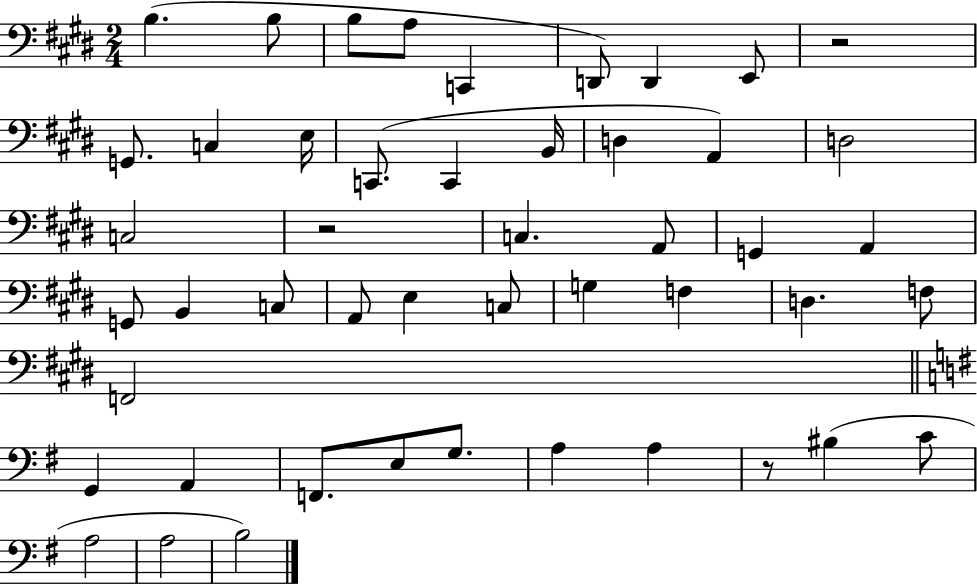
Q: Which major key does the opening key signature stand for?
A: E major